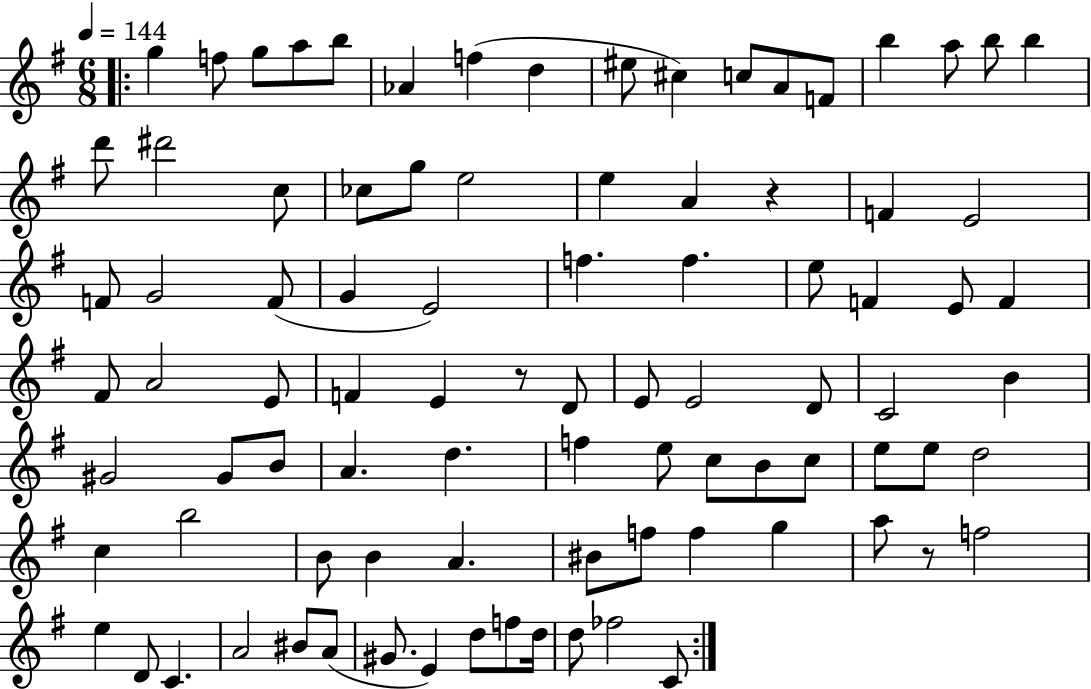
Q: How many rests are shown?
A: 3